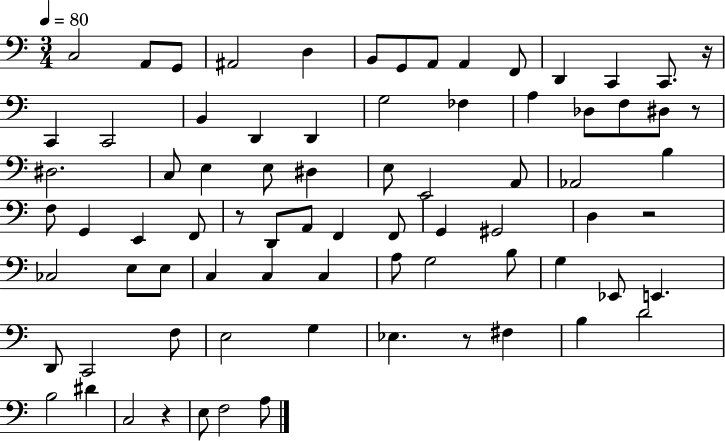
{
  \clef bass
  \numericTimeSignature
  \time 3/4
  \key c \major
  \tempo 4 = 80
  c2 a,8 g,8 | ais,2 d4 | b,8 g,8 a,8 a,4 f,8 | d,4 c,4 c,8. r16 | \break c,4 c,2 | b,4 d,4 d,4 | g2 fes4 | a4 des8 f8 dis8 r8 | \break dis2. | c8 e4 e8 dis4 | e8 e,2 a,8 | aes,2 b4 | \break f8 g,4 e,4 f,8 | r8 d,8 a,8 f,4 f,8 | g,4 gis,2 | d4 r2 | \break ces2 e8 e8 | c4 c4 c4 | a8 g2 b8 | g4 ees,8 e,4. | \break d,8 c,2 f8 | e2 g4 | ees4. r8 fis4 | b4 d'2 | \break b2 dis'4 | c2 r4 | e8 f2 a8 | \bar "|."
}